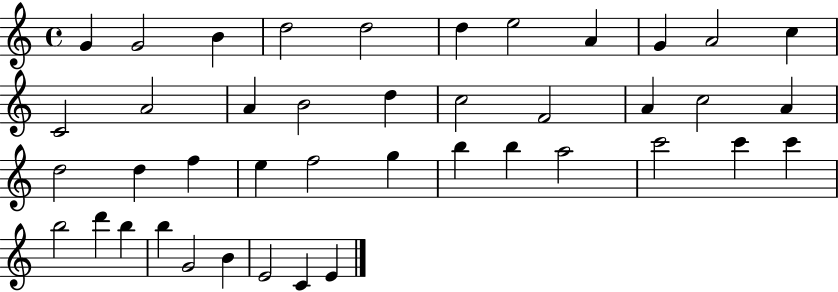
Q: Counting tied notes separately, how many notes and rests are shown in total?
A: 42